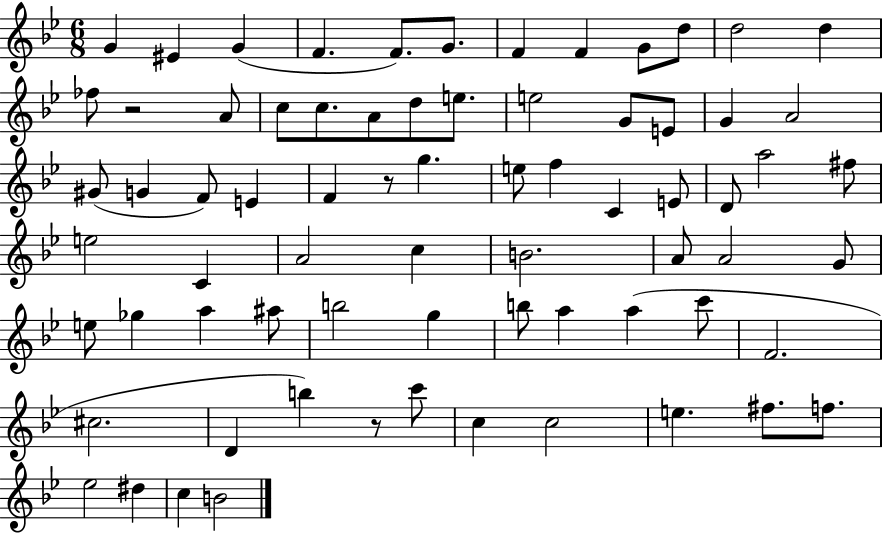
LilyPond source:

{
  \clef treble
  \numericTimeSignature
  \time 6/8
  \key bes \major
  g'4 eis'4 g'4( | f'4. f'8.) g'8. | f'4 f'4 g'8 d''8 | d''2 d''4 | \break fes''8 r2 a'8 | c''8 c''8. a'8 d''8 e''8. | e''2 g'8 e'8 | g'4 a'2 | \break gis'8( g'4 f'8) e'4 | f'4 r8 g''4. | e''8 f''4 c'4 e'8 | d'8 a''2 fis''8 | \break e''2 c'4 | a'2 c''4 | b'2. | a'8 a'2 g'8 | \break e''8 ges''4 a''4 ais''8 | b''2 g''4 | b''8 a''4 a''4( c'''8 | f'2. | \break cis''2. | d'4 b''4) r8 c'''8 | c''4 c''2 | e''4. fis''8. f''8. | \break ees''2 dis''4 | c''4 b'2 | \bar "|."
}